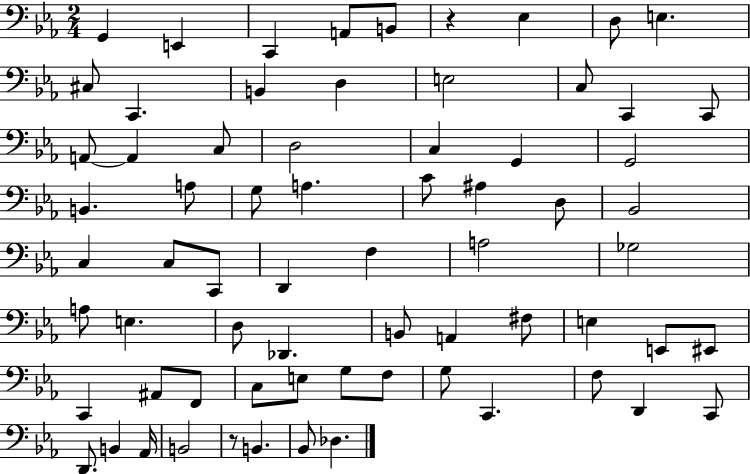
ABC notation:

X:1
T:
M:2/4
L:1/8
K:Eb clef=bass
G,,2 =E,,2 | C,,2 =A,, =B,, | z2 E,2 | D, =E,3 |
^C, =C,,3 | =B,,2 D,2 | =E,4 | C, C,,2 C,, |
=A,,- =A,,2 C, | D,4 | C,2 G,,2 | G,,4 |
=B,,3 =A, | G, =A,3 | C ^A,2 D, | B,,4 |
C,2 C, C,, | D,,2 F,2 | =A,4 | _G,4 |
=A, =E,3 | D, _D,,3 | =B,, =A,,2 ^F, | =E,2 =E,, ^E,, |
C,,2 ^A,, F,, | C, =E, G, F, | G, C,,3 | F, D,,2 C,, |
D,,3/2 =B,,2 A,,/2 | =B,,4 | z =B,,3 | B,, _D,3 |]